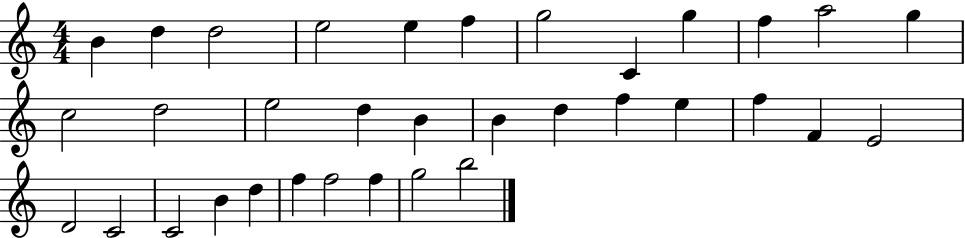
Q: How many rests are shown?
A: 0